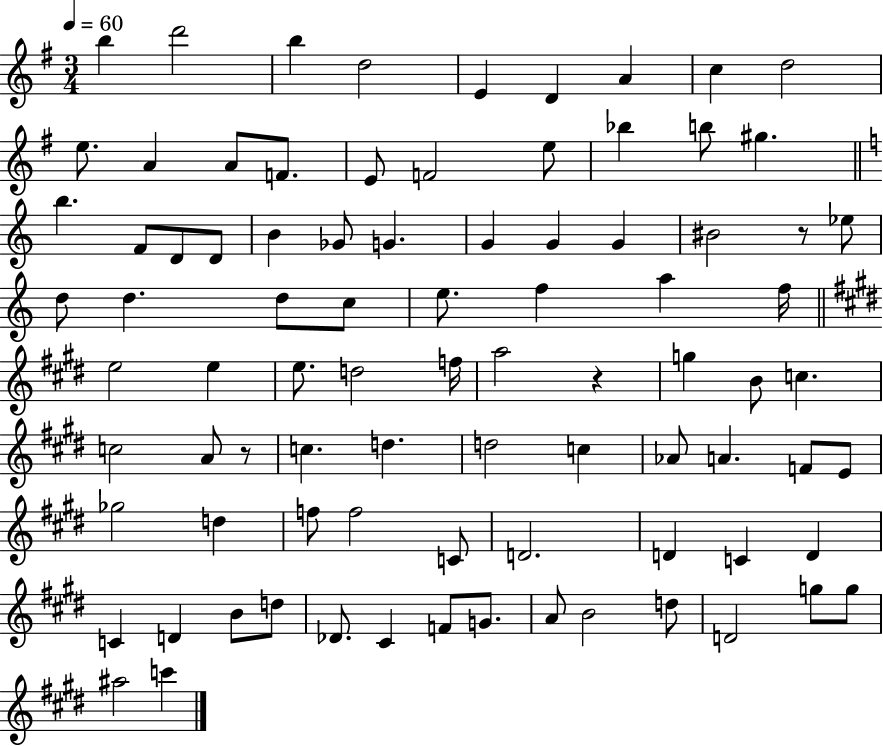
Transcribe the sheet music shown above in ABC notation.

X:1
T:
M:3/4
L:1/8
Q:1/4=60
K:G
b2 d'4 | b2 d4 | E2 D2 A2 | c2 d4 |
e3/2 A2 A =F3/2 | E =F4 e | _b2 =b ^g3 ||
K:C
b3 F D D | B2 _G =G3 | G2 G2 G2 | ^B4 z _e |
d d3 d c | e3/2 f2 a2 f/2 ||
K:E
e4 e2 | e3/2 =d4 =f/2 | a4 z2 | =g2 B =c3 |
=c4 A z | =c3 =d3 | =d4 =c2 | _A =A3 =F E |
_g4 =d2 | =f =f4 =C | =D6 | =D2 =C2 =D2 |
=C2 =D2 B =d | _D3/2 C2 =F =G3/2 | A B4 =d | =D4 =g =g |
^a4 =c'2 |]